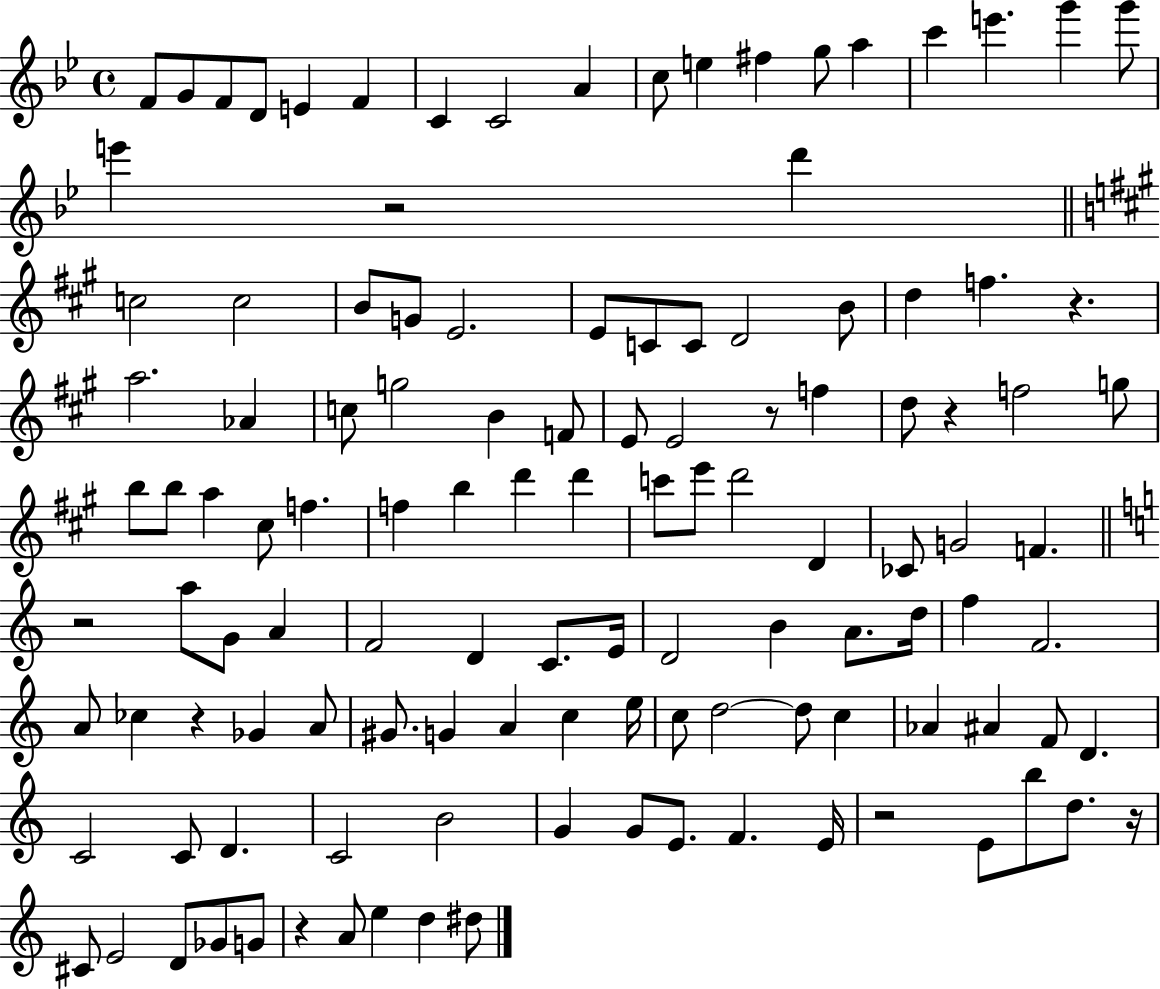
X:1
T:
M:C
L:1/8
K:Bb
F G F D =E2 F2 | C2 C4 A2 | c =e2 ^f2 g a2 | c'2 =e'3 g'2 g' |
=e'2 z4 d'2 ||
K:A
=c4 =c4 | B =G E6 | E =C =C D4 B | d2 =f3 z3 |
a6 _A2 | =c =g4 B2 =F | E E4 z =f2 | d z2 =f4 =g |
b b a2 c =f3 | =f2 b2 d'2 d'2 | =c' e' d'4 D2 | _C =G4 =F3 ||
K:Am
z4 a G A2 | F4 D2 C3/2 E/2 | D4 B2 A3/2 d/2 | f2 F6 |
A _c2 z2 _G2 A | ^G3/2 =G2 A2 c2 e/2 | c d4- d c2 | _A2 ^A2 F D3 |
C4 C D3 | C4 B4 | G2 G E3/2 F3 E/2 | z4 E b d3/2 z/2 |
^C E4 D _G =G | z2 A e2 d2 ^d |]